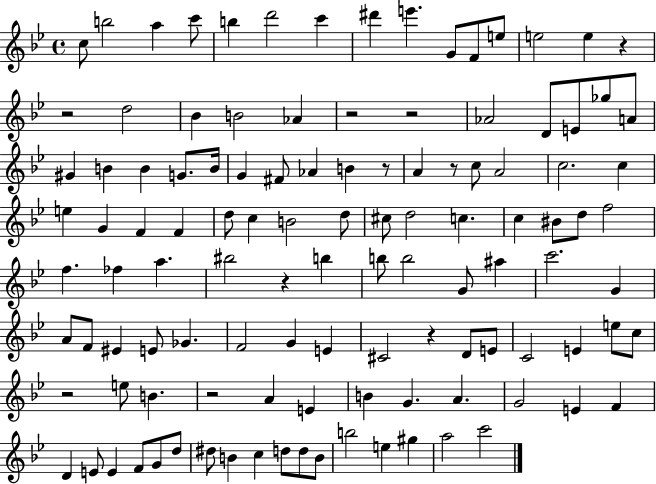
{
  \clef treble
  \time 4/4
  \defaultTimeSignature
  \key bes \major
  c''8 b''2 a''4 c'''8 | b''4 d'''2 c'''4 | dis'''4 e'''4. g'8 f'8 e''8 | e''2 e''4 r4 | \break r2 d''2 | bes'4 b'2 aes'4 | r2 r2 | aes'2 d'8 e'8 ges''8 a'8 | \break gis'4 b'4 b'4 g'8. b'16 | g'4 fis'8 aes'4 b'4 r8 | a'4 r8 c''8 a'2 | c''2. c''4 | \break e''4 g'4 f'4 f'4 | d''8 c''4 b'2 d''8 | cis''8 d''2 c''4. | c''4 bis'8 d''8 f''2 | \break f''4. fes''4 a''4. | bis''2 r4 b''4 | b''8 b''2 g'8 ais''4 | c'''2. g'4 | \break a'8 f'8 eis'4 e'8 ges'4. | f'2 g'4 e'4 | cis'2 r4 d'8 e'8 | c'2 e'4 e''8 c''8 | \break r2 e''8 b'4. | r2 a'4 e'4 | b'4 g'4. a'4. | g'2 e'4 f'4 | \break d'4 e'8 e'4 f'8 g'8 d''8 | dis''8 b'4 c''4 d''8 d''8 b'8 | b''2 e''4 gis''4 | a''2 c'''2 | \break \bar "|."
}